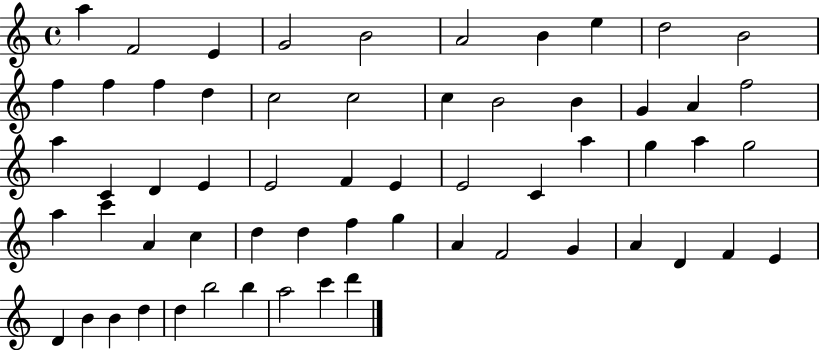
A5/q F4/h E4/q G4/h B4/h A4/h B4/q E5/q D5/h B4/h F5/q F5/q F5/q D5/q C5/h C5/h C5/q B4/h B4/q G4/q A4/q F5/h A5/q C4/q D4/q E4/q E4/h F4/q E4/q E4/h C4/q A5/q G5/q A5/q G5/h A5/q C6/q A4/q C5/q D5/q D5/q F5/q G5/q A4/q F4/h G4/q A4/q D4/q F4/q E4/q D4/q B4/q B4/q D5/q D5/q B5/h B5/q A5/h C6/q D6/q